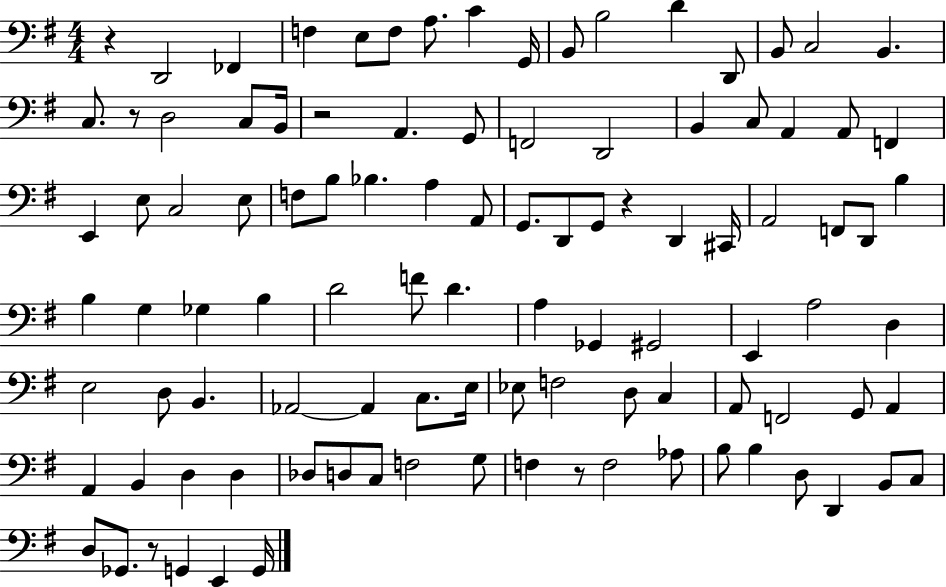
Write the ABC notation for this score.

X:1
T:
M:4/4
L:1/8
K:G clef=bass
z2 D,,4 _F,,2 | =F,2 E, =F, A,3/2 C2 G,,/2 | B,, B,4 D2 D,, | B,, C,4 B,,3 |
C,3/2 z D,4 C, B,,/2 | z4 A,,3 G,, | =F,,4 D,,4 | B,,2 C, A,,2 A,, =F,,2 |
E,,2 E, C,4 E, | =F, B, _B,3 A,2 A,, | G,,3/2 D,, G,, z2 D,,2 ^C,,/2 | A,,4 =F,, D,, B,2 |
B,2 G,2 _G,2 B,2 | D4 =F D3 | A,2 _G,,2 ^G,,4 | E,,2 A,4 D,2 |
E,4 D, B,,3 | _A,,4- _A,,2 C,3/2 E,/2 | _E, =F,4 D, C,2 | A,, =F,,4 G,, A,,2 |
A,,2 B,,2 D,2 D,2 | _D, =D, C, =F,4 G, | =F,2 z =F,4 _A, | B, B,2 D, D,,2 B,, C, |
D, _G,,3/2 z =G,,2 E,,2 =G,,/2 |]